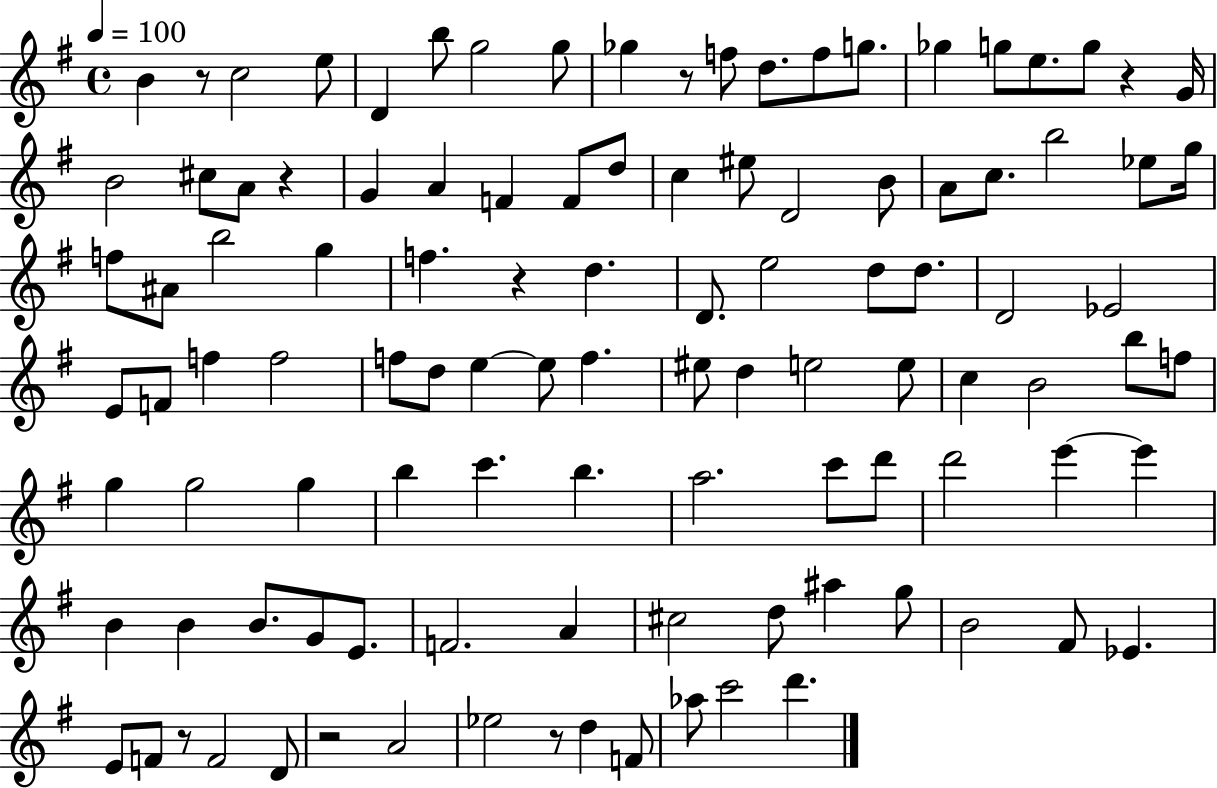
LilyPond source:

{
  \clef treble
  \time 4/4
  \defaultTimeSignature
  \key g \major
  \tempo 4 = 100
  b'4 r8 c''2 e''8 | d'4 b''8 g''2 g''8 | ges''4 r8 f''8 d''8. f''8 g''8. | ges''4 g''8 e''8. g''8 r4 g'16 | \break b'2 cis''8 a'8 r4 | g'4 a'4 f'4 f'8 d''8 | c''4 eis''8 d'2 b'8 | a'8 c''8. b''2 ees''8 g''16 | \break f''8 ais'8 b''2 g''4 | f''4. r4 d''4. | d'8. e''2 d''8 d''8. | d'2 ees'2 | \break e'8 f'8 f''4 f''2 | f''8 d''8 e''4~ e''8 f''4. | eis''8 d''4 e''2 e''8 | c''4 b'2 b''8 f''8 | \break g''4 g''2 g''4 | b''4 c'''4. b''4. | a''2. c'''8 d'''8 | d'''2 e'''4~ e'''4 | \break b'4 b'4 b'8. g'8 e'8. | f'2. a'4 | cis''2 d''8 ais''4 g''8 | b'2 fis'8 ees'4. | \break e'8 f'8 r8 f'2 d'8 | r2 a'2 | ees''2 r8 d''4 f'8 | aes''8 c'''2 d'''4. | \break \bar "|."
}